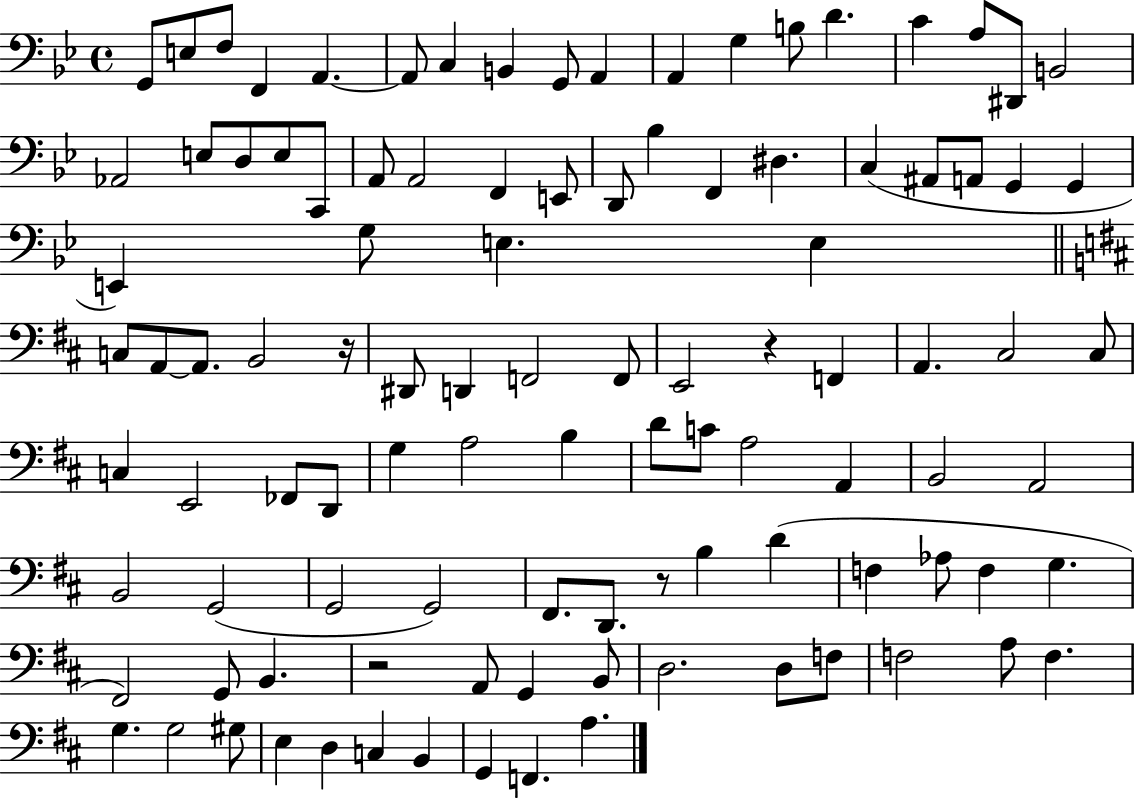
{
  \clef bass
  \time 4/4
  \defaultTimeSignature
  \key bes \major
  g,8 e8 f8 f,4 a,4.~ | a,8 c4 b,4 g,8 a,4 | a,4 g4 b8 d'4. | c'4 a8 dis,8 b,2 | \break aes,2 e8 d8 e8 c,8 | a,8 a,2 f,4 e,8 | d,8 bes4 f,4 dis4. | c4( ais,8 a,8 g,4 g,4 | \break e,4) g8 e4. e4 | \bar "||" \break \key d \major c8 a,8~ a,8. b,2 r16 | dis,8 d,4 f,2 f,8 | e,2 r4 f,4 | a,4. cis2 cis8 | \break c4 e,2 fes,8 d,8 | g4 a2 b4 | d'8 c'8 a2 a,4 | b,2 a,2 | \break b,2 g,2( | g,2 g,2) | fis,8. d,8. r8 b4 d'4( | f4 aes8 f4 g4. | \break fis,2) g,8 b,4. | r2 a,8 g,4 b,8 | d2. d8 f8 | f2 a8 f4. | \break g4. g2 gis8 | e4 d4 c4 b,4 | g,4 f,4. a4. | \bar "|."
}